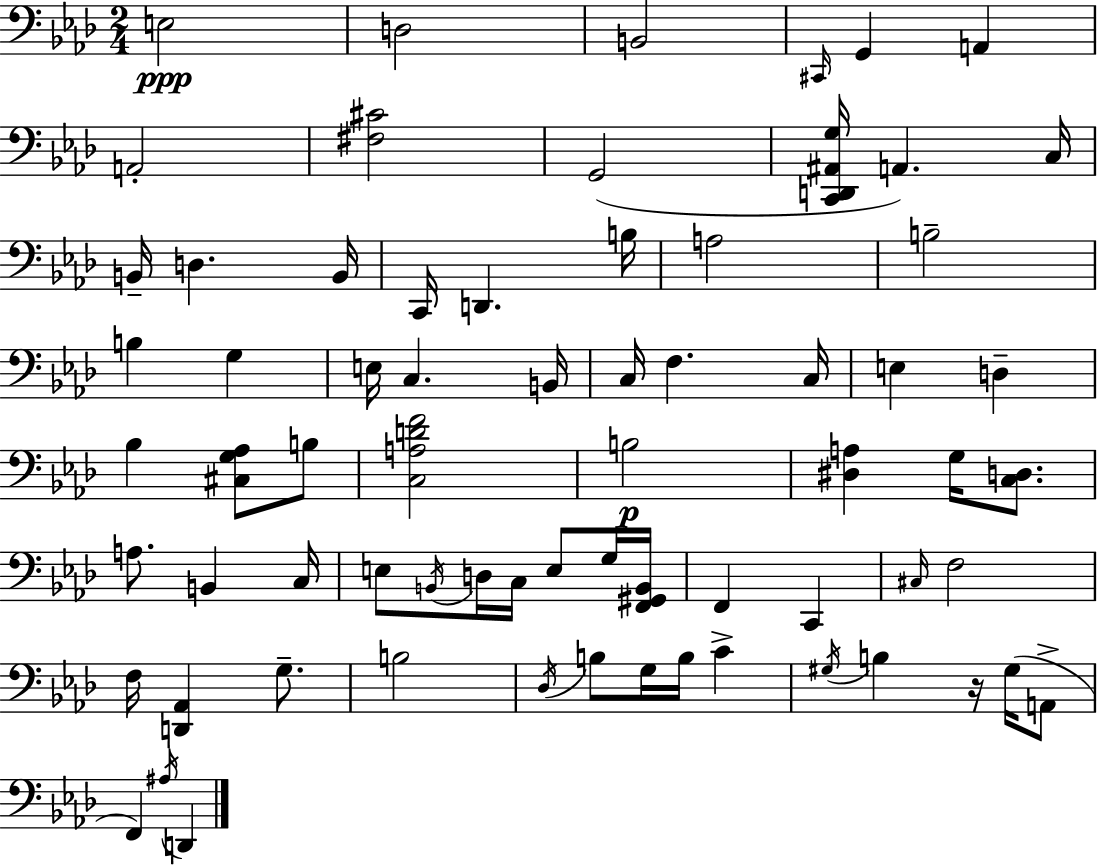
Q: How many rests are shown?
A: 1